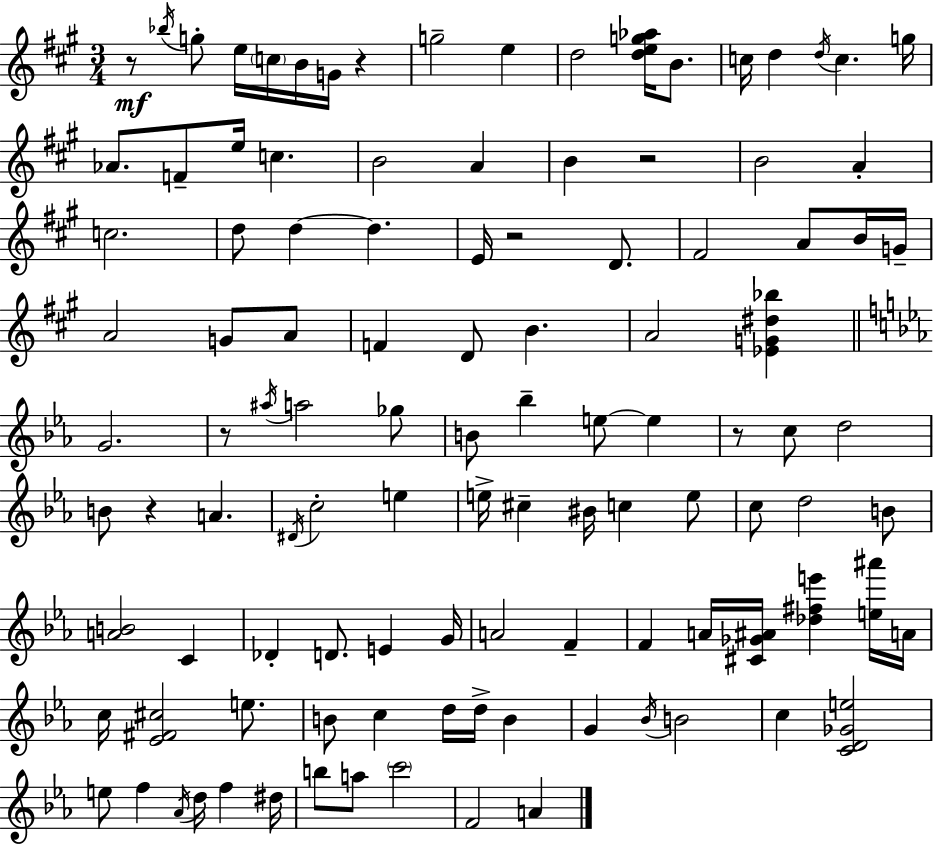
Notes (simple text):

R/e {Bb5/s} G5/e E5/s C5/s B4/s G4/s R/q G5/h E5/q D5/h [D5,E5,G5,Ab5]/s B4/e. C5/s D5/q {D5/s} C5/q. G5/s Ab4/e. F4/e E5/s C5/q. B4/h A4/q B4/q R/h B4/h A4/q C5/h. D5/e D5/q D5/q. E4/s R/h D4/e. F#4/h A4/e B4/s G4/s A4/h G4/e A4/e F4/q D4/e B4/q. A4/h [Eb4,G4,D#5,Bb5]/q G4/h. R/e {A#5/s} A5/h Gb5/e B4/e Bb5/q E5/e E5/q R/e C5/e D5/h B4/e R/q A4/q. {D#4/s} C5/h E5/q E5/s C#5/q B#4/s C5/q E5/e C5/e D5/h B4/e [A4,B4]/h C4/q Db4/q D4/e. E4/q G4/s A4/h F4/q F4/q A4/s [C#4,Gb4,A#4]/s [Db5,F#5,E6]/q [E5,A#6]/s A4/s C5/s [Eb4,F#4,C#5]/h E5/e. B4/e C5/q D5/s D5/s B4/q G4/q {Bb4/s} B4/h C5/q [C4,D4,Gb4,E5]/h E5/e F5/q {Ab4/s} D5/s F5/q D#5/s B5/e A5/e C6/h F4/h A4/q